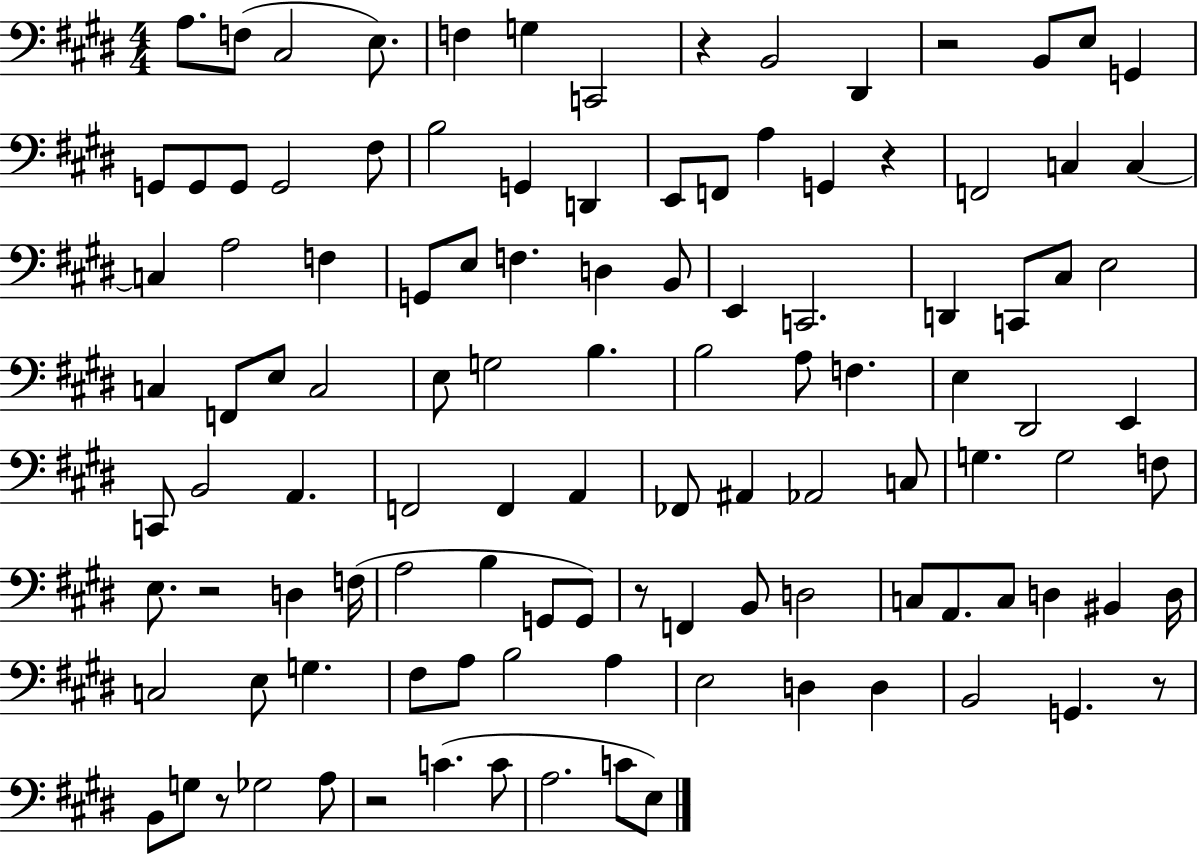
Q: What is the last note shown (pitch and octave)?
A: E3